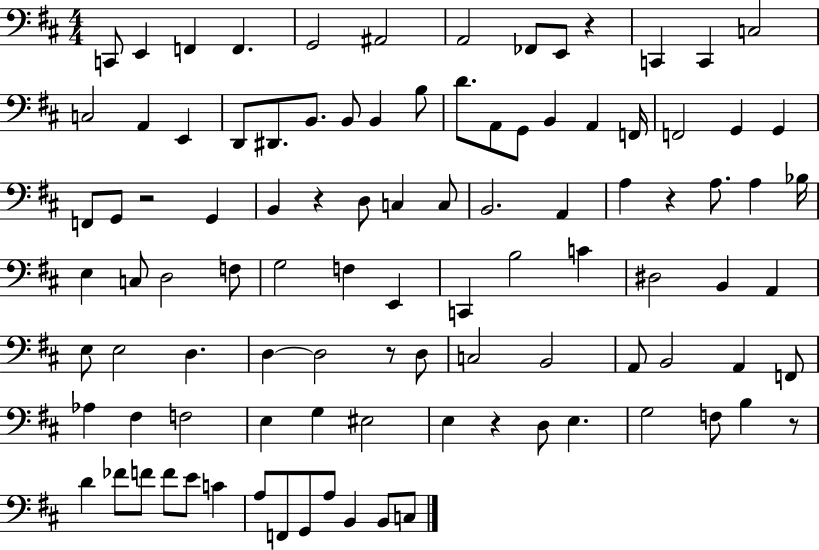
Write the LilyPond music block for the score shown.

{
  \clef bass
  \numericTimeSignature
  \time 4/4
  \key d \major
  c,8 e,4 f,4 f,4. | g,2 ais,2 | a,2 fes,8 e,8 r4 | c,4 c,4 c2 | \break c2 a,4 e,4 | d,8 dis,8. b,8. b,8 b,4 b8 | d'8. a,8 g,8 b,4 a,4 f,16 | f,2 g,4 g,4 | \break f,8 g,8 r2 g,4 | b,4 r4 d8 c4 c8 | b,2. a,4 | a4 r4 a8. a4 bes16 | \break e4 c8 d2 f8 | g2 f4 e,4 | c,4 b2 c'4 | dis2 b,4 a,4 | \break e8 e2 d4. | d4~ d2 r8 d8 | c2 b,2 | a,8 b,2 a,4 f,8 | \break aes4 fis4 f2 | e4 g4 eis2 | e4 r4 d8 e4. | g2 f8 b4 r8 | \break d'4 fes'8 f'8 f'8 e'8 c'4 | a8 f,8 g,8 a8 b,4 b,8 c8 | \bar "|."
}